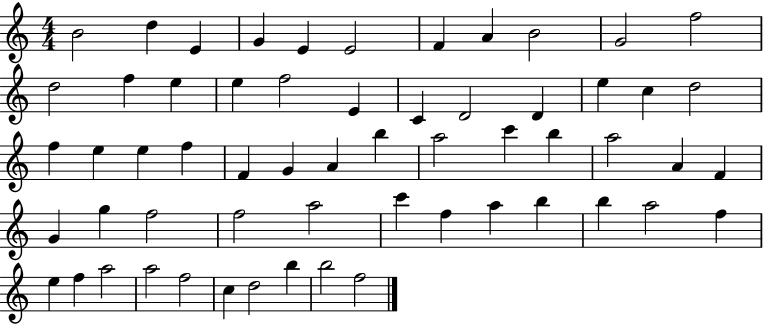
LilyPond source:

{
  \clef treble
  \numericTimeSignature
  \time 4/4
  \key c \major
  b'2 d''4 e'4 | g'4 e'4 e'2 | f'4 a'4 b'2 | g'2 f''2 | \break d''2 f''4 e''4 | e''4 f''2 e'4 | c'4 d'2 d'4 | e''4 c''4 d''2 | \break f''4 e''4 e''4 f''4 | f'4 g'4 a'4 b''4 | a''2 c'''4 b''4 | a''2 a'4 f'4 | \break g'4 g''4 f''2 | f''2 a''2 | c'''4 f''4 a''4 b''4 | b''4 a''2 f''4 | \break e''4 f''4 a''2 | a''2 f''2 | c''4 d''2 b''4 | b''2 f''2 | \break \bar "|."
}